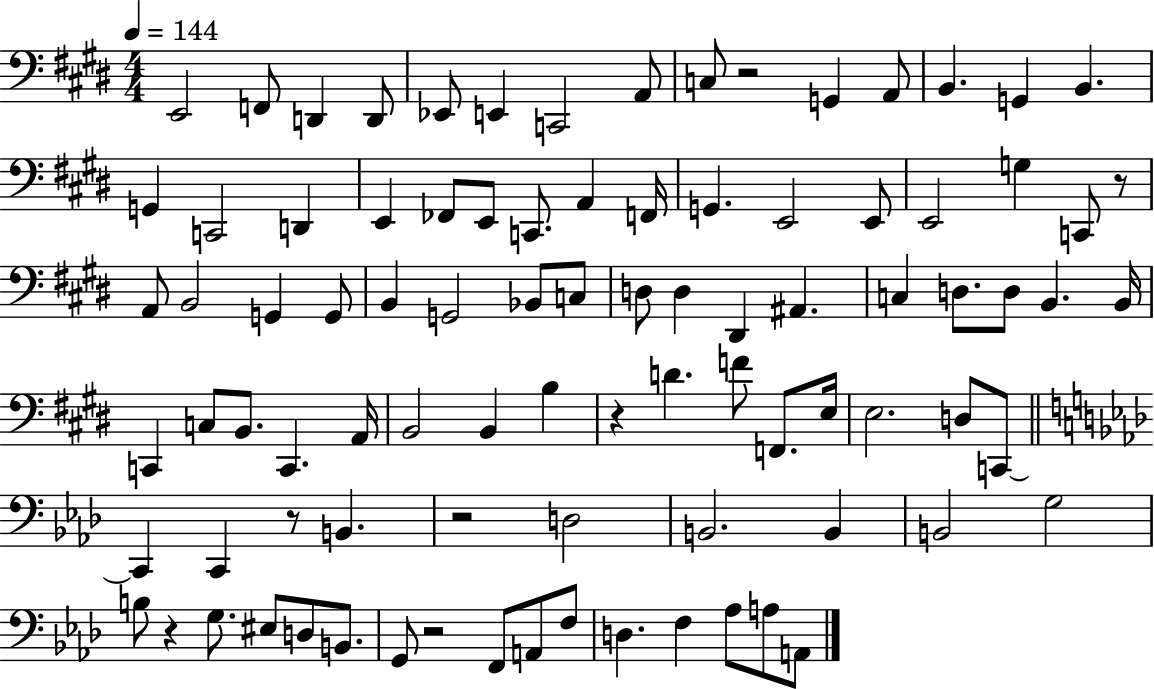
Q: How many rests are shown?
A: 7